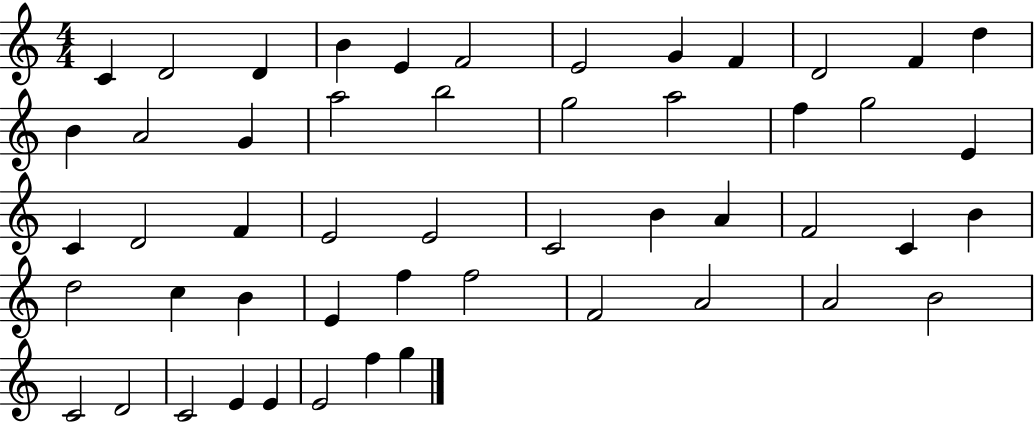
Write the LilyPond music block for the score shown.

{
  \clef treble
  \numericTimeSignature
  \time 4/4
  \key c \major
  c'4 d'2 d'4 | b'4 e'4 f'2 | e'2 g'4 f'4 | d'2 f'4 d''4 | \break b'4 a'2 g'4 | a''2 b''2 | g''2 a''2 | f''4 g''2 e'4 | \break c'4 d'2 f'4 | e'2 e'2 | c'2 b'4 a'4 | f'2 c'4 b'4 | \break d''2 c''4 b'4 | e'4 f''4 f''2 | f'2 a'2 | a'2 b'2 | \break c'2 d'2 | c'2 e'4 e'4 | e'2 f''4 g''4 | \bar "|."
}